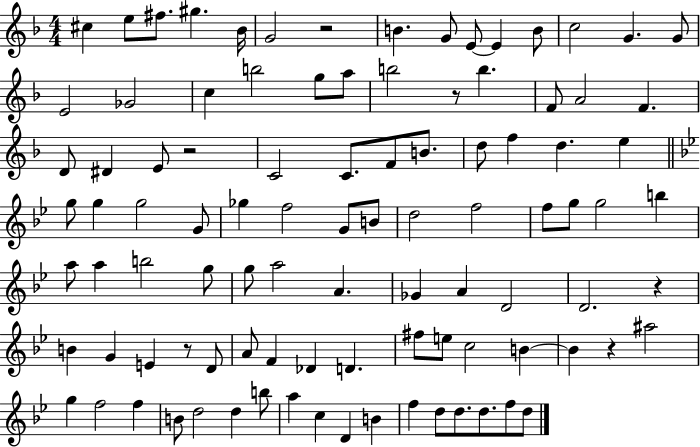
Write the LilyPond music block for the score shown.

{
  \clef treble
  \numericTimeSignature
  \time 4/4
  \key f \major
  cis''4 e''8 fis''8. gis''4. bes'16 | g'2 r2 | b'4. g'8 e'8~ e'4 b'8 | c''2 g'4. g'8 | \break e'2 ges'2 | c''4 b''2 g''8 a''8 | b''2 r8 b''4. | f'8 a'2 f'4. | \break d'8 dis'4 e'8 r2 | c'2 c'8. f'8 b'8. | d''8 f''4 d''4. e''4 | \bar "||" \break \key bes \major g''8 g''4 g''2 g'8 | ges''4 f''2 g'8 b'8 | d''2 f''2 | f''8 g''8 g''2 b''4 | \break a''8 a''4 b''2 g''8 | g''8 a''2 a'4. | ges'4 a'4 d'2 | d'2. r4 | \break b'4 g'4 e'4 r8 d'8 | a'8 f'4 des'4 d'4. | fis''8 e''8 c''2 b'4~ | b'4 r4 ais''2 | \break g''4 f''2 f''4 | b'8 d''2 d''4 b''8 | a''4 c''4 d'4 b'4 | f''4 d''8 d''8. d''8. f''8 d''8 | \break \bar "|."
}